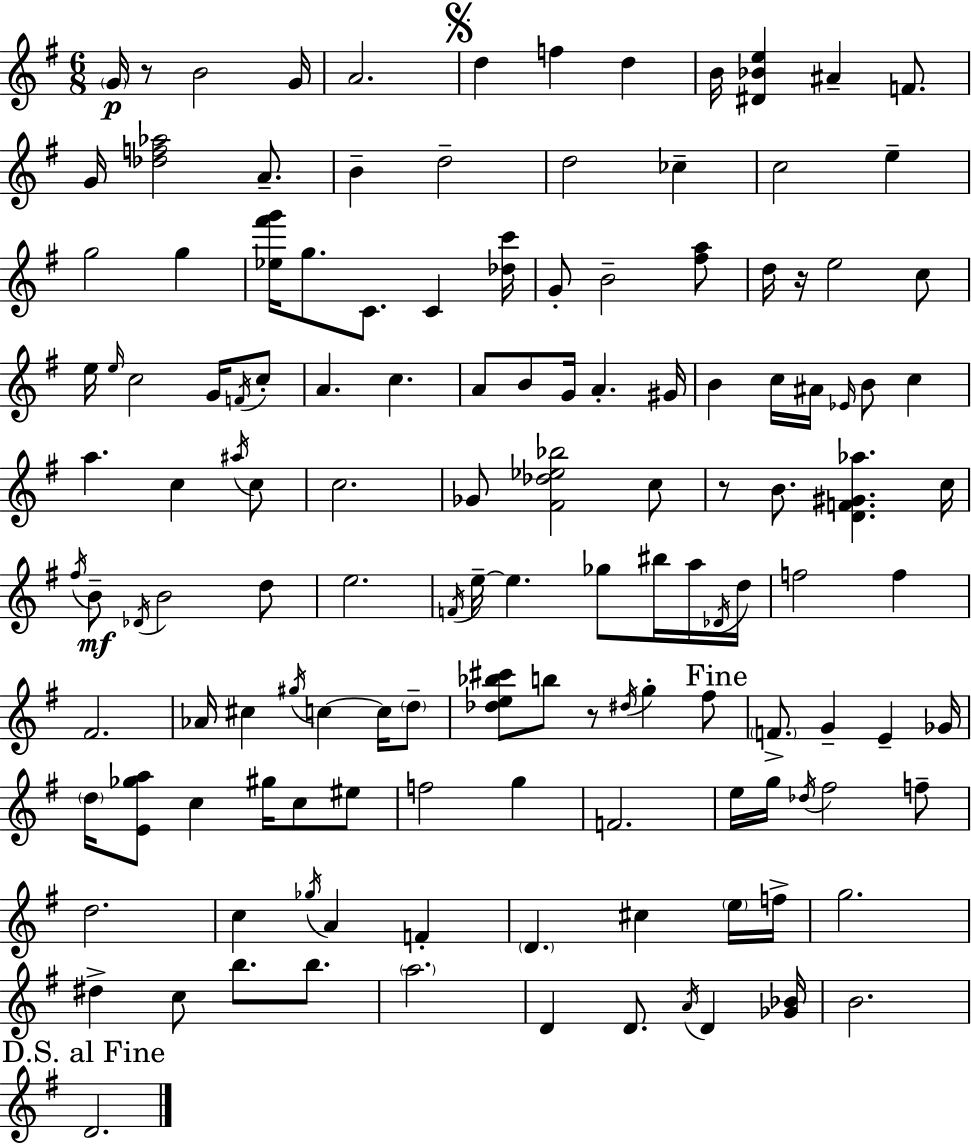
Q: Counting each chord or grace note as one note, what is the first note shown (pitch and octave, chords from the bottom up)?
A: G4